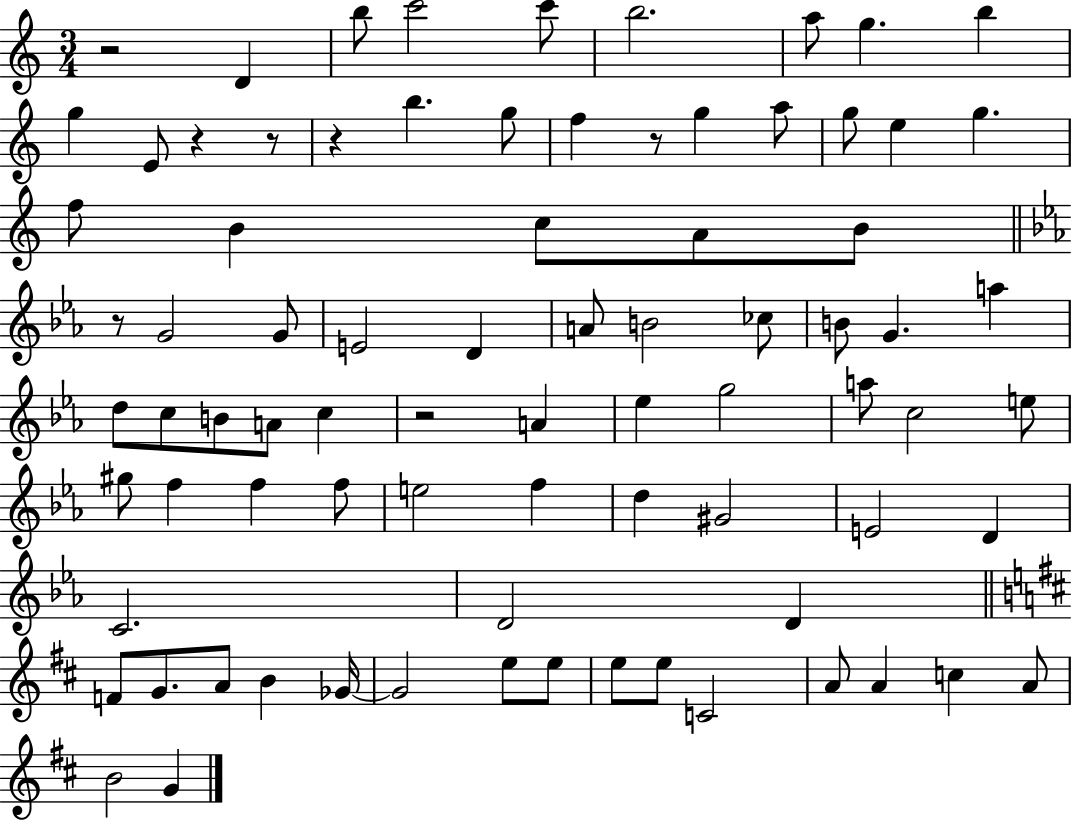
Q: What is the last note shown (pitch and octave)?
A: G4